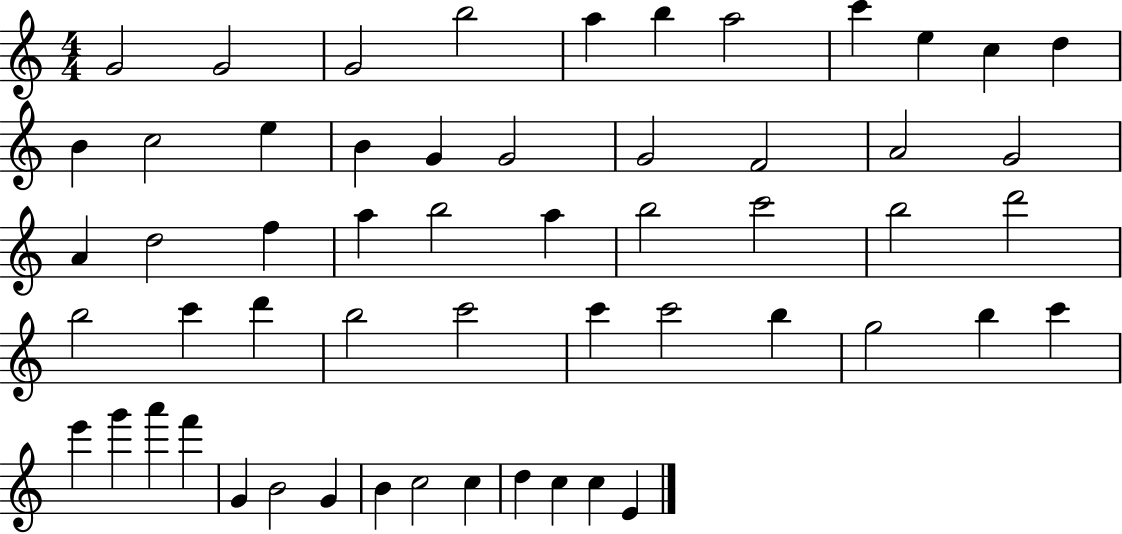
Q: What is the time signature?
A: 4/4